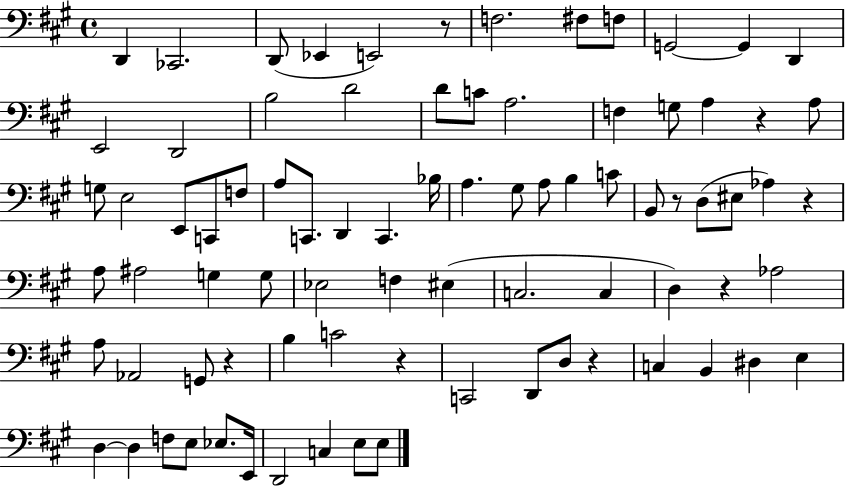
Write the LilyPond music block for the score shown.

{
  \clef bass
  \time 4/4
  \defaultTimeSignature
  \key a \major
  d,4 ces,2. | d,8( ees,4 e,2) r8 | f2. fis8 f8 | g,2~ g,4 d,4 | \break e,2 d,2 | b2 d'2 | d'8 c'8 a2. | f4 g8 a4 r4 a8 | \break g8 e2 e,8 c,8 f8 | a8 c,8. d,4 c,4. bes16 | a4. gis8 a8 b4 c'8 | b,8 r8 d8( eis8 aes4) r4 | \break a8 ais2 g4 g8 | ees2 f4 eis4( | c2. c4 | d4) r4 aes2 | \break a8 aes,2 g,8 r4 | b4 c'2 r4 | c,2 d,8 d8 r4 | c4 b,4 dis4 e4 | \break d4~ d4 f8 e8 ees8. e,16 | d,2 c4 e8 e8 | \bar "|."
}